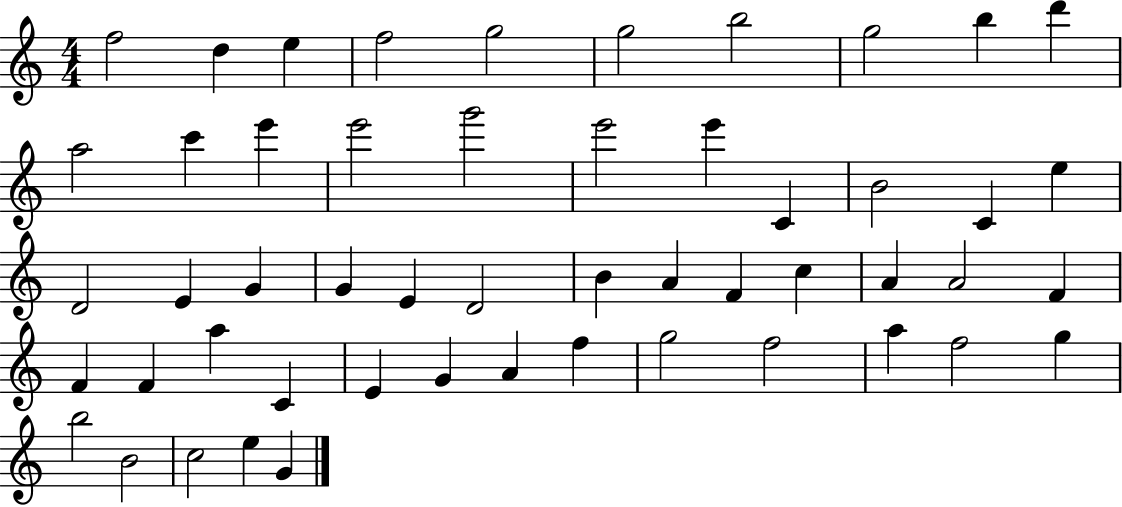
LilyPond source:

{
  \clef treble
  \numericTimeSignature
  \time 4/4
  \key c \major
  f''2 d''4 e''4 | f''2 g''2 | g''2 b''2 | g''2 b''4 d'''4 | \break a''2 c'''4 e'''4 | e'''2 g'''2 | e'''2 e'''4 c'4 | b'2 c'4 e''4 | \break d'2 e'4 g'4 | g'4 e'4 d'2 | b'4 a'4 f'4 c''4 | a'4 a'2 f'4 | \break f'4 f'4 a''4 c'4 | e'4 g'4 a'4 f''4 | g''2 f''2 | a''4 f''2 g''4 | \break b''2 b'2 | c''2 e''4 g'4 | \bar "|."
}